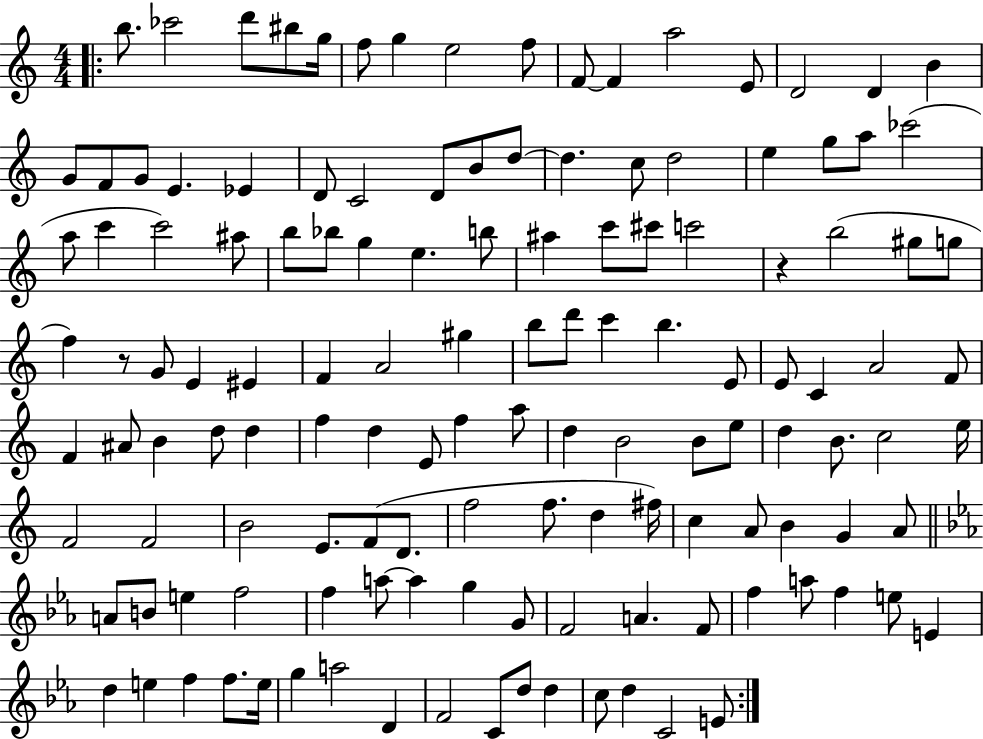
X:1
T:
M:4/4
L:1/8
K:C
|: b3/2 _c'4 d' ^b g/2 | f g2 e4 f | F- F2 a4 E | D4 D2 B2 |
G F G E3 _E2 | D C4 D B d- | d3 c d4 | e2 g a (_c'4 |
a c'2 c'4) ^a | b _b g2 e3 =b | ^a2 c' ^c' =c'4 | z2 (b4 ^g =g |
f2) z G E2 ^E2 | F2 A4 ^g2 | b d' c'2 b3 E | E C2 A4 F |
F2 ^A B2 d d2 | f2 d2 E f2 a | d2 B4 B e | d2 B3/2 c4 e/2 |
F4 F4 | B4 E3/2 (F D3/2 | f4 f3/2 d2 ^f/2) | c2 A B2 G2 A ||
K:Eb
=A =B =e2 f4 | f2 =a- =a2 g2 G | F4 =A3 F | f2 =a f2 =e =E2 |
d2 =e2 f2 f3/2 =e/2 | g2 =a4 D2 | F4 C d d2 | c d2 C4 =E :|